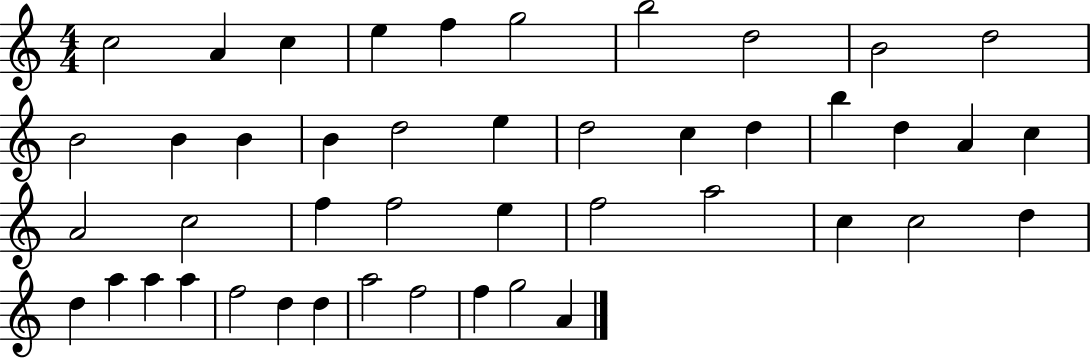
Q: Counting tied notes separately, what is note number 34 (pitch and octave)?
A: D5